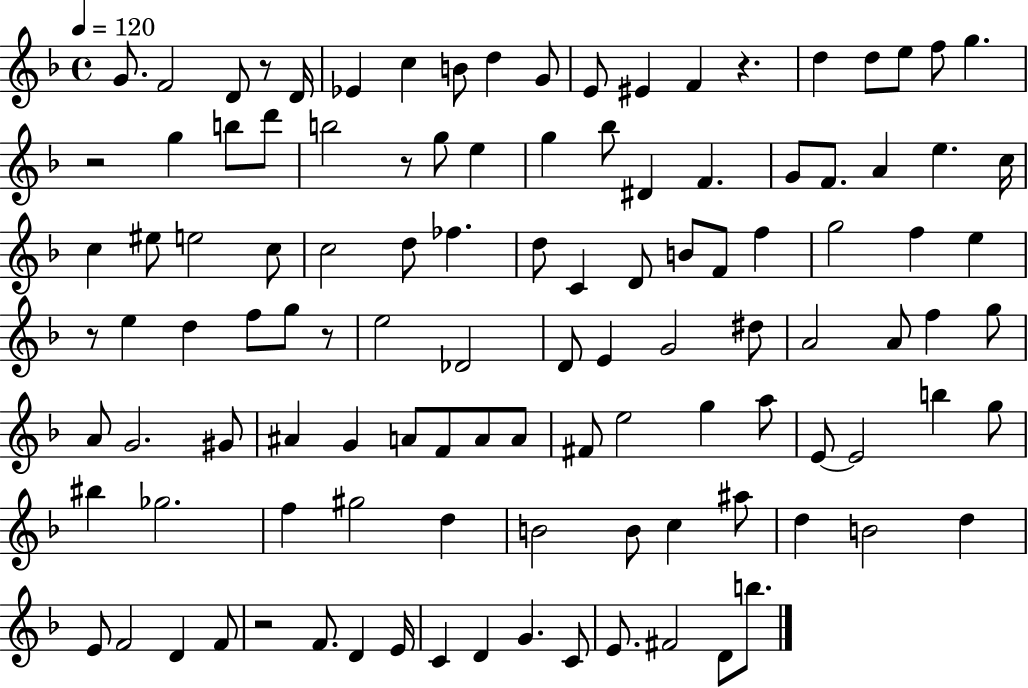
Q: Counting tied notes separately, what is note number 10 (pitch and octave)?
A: E4